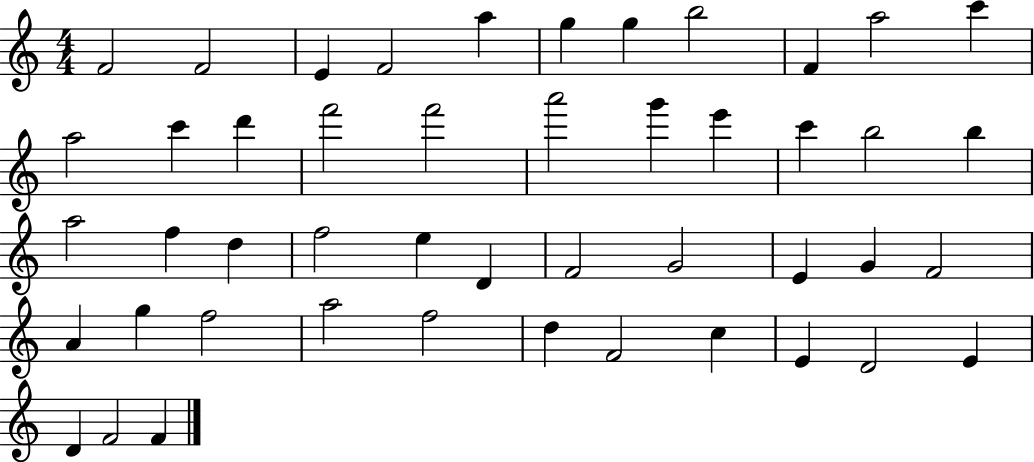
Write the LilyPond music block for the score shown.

{
  \clef treble
  \numericTimeSignature
  \time 4/4
  \key c \major
  f'2 f'2 | e'4 f'2 a''4 | g''4 g''4 b''2 | f'4 a''2 c'''4 | \break a''2 c'''4 d'''4 | f'''2 f'''2 | a'''2 g'''4 e'''4 | c'''4 b''2 b''4 | \break a''2 f''4 d''4 | f''2 e''4 d'4 | f'2 g'2 | e'4 g'4 f'2 | \break a'4 g''4 f''2 | a''2 f''2 | d''4 f'2 c''4 | e'4 d'2 e'4 | \break d'4 f'2 f'4 | \bar "|."
}